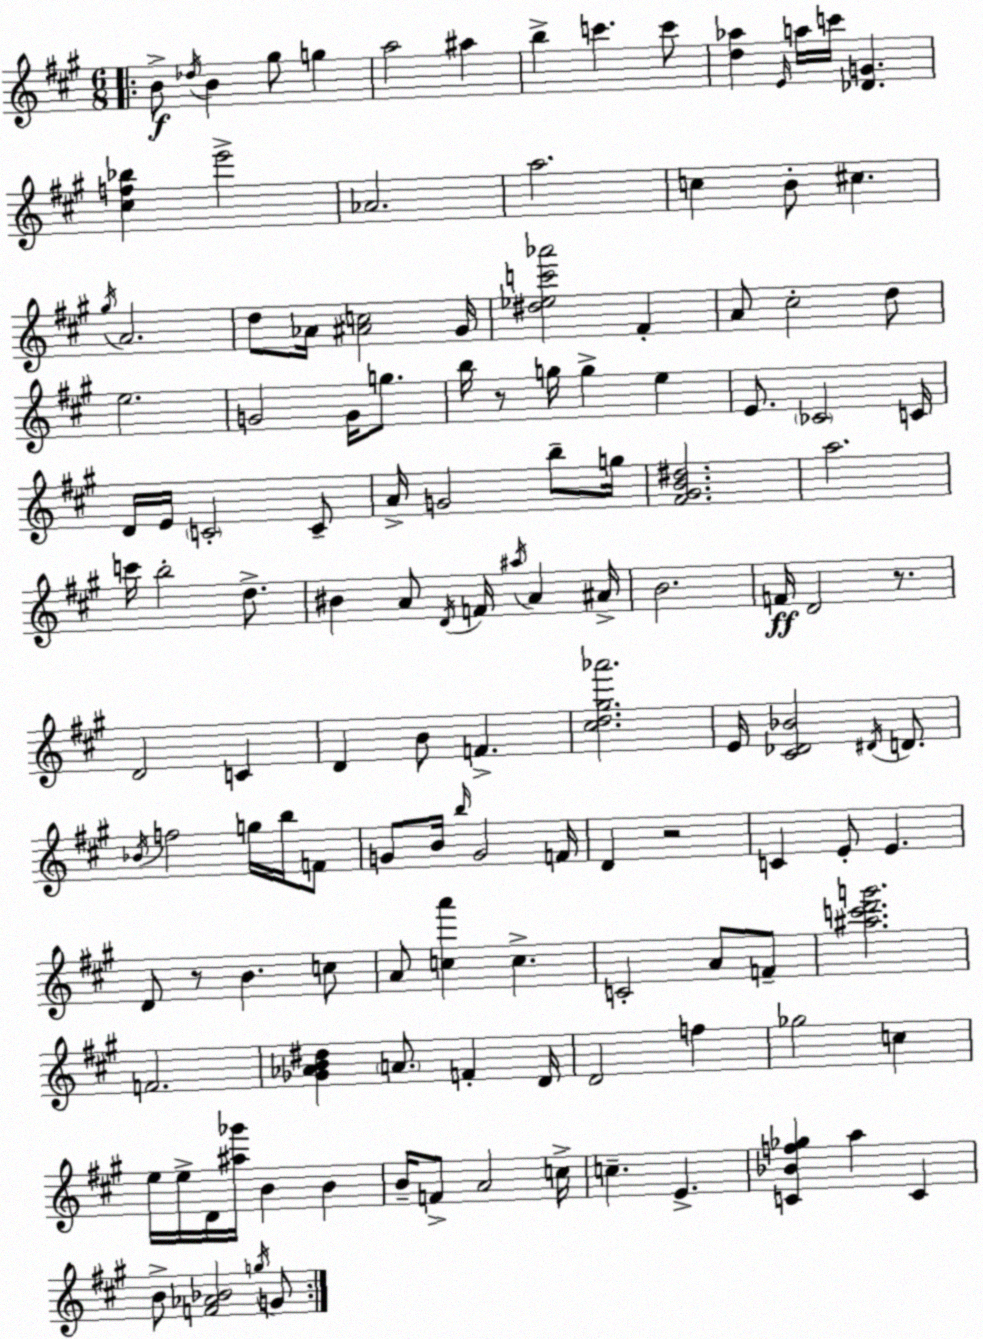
X:1
T:
M:6/8
L:1/8
K:A
|: !f!!accent!B {/_d/2} B2 g =g2 | a4 ^a2 | !accent!b2 =c'3 =c' | [d_a]2 {E/2} =a/2 =c'/2 [_D=G]3 |
[c=f_b]2 !accent!e'4 | _A6 | a6 | =c2 .B ^c3 |
{/g/2} A6 | d _A/2 [^A=c]4 G/2 | [^d_e=c'_a']4 .F2 | A .c4 d |
e6 | =G4 =G/2 =g3/2 | b/2 z =g/2 !accent!=g2 e2 | E3/2 _C4 =C/2 |
D/2 E/2 .=C4 !tenuto!=C | !accent!A/2 =G4 !tenuto!b =g/2 | [FGB^d]6 | a6 |
=c'/2 .b4 !accent!d3/2 | ^B2 A {/D/2} =F/2 {/^a/2} =A2 !accent!^A/2 | B6 | !ff!=F/2 D4 z3/2 |
D4 =C2 | D2 B !accent!=F3 | [cdg_a']6 | E/2 [C_D_B]4 {/^D/2} =D3/2 |
{/_B/2} =f4 =g/2 =b/2 =F | =G B/2 {b/2} =G4 =F/2 | D2 z4 | =C2 .E E3 |
D z B3 =c | A [=ca']2 !accent!=c3 | .=C4 A !tenuto!=F | [^a=c'd'=g']6 |
=F6 | [_G_AB^d]2 =A3/2 .=F2 =D/2 | D4 =f2 | _g4 =c2 |
e/2 !accent!e/2 D/2 [^a_g']/2 B2 B2 | !tenuto!B/2 !accent!=F A4 !accent!=c/2 | !tenuto!=c3 !accent!E3 | [=C_B=f_g]2 a2 =C2 |
!accent!B [=F_A_B]4 {/=g/2} =G :|